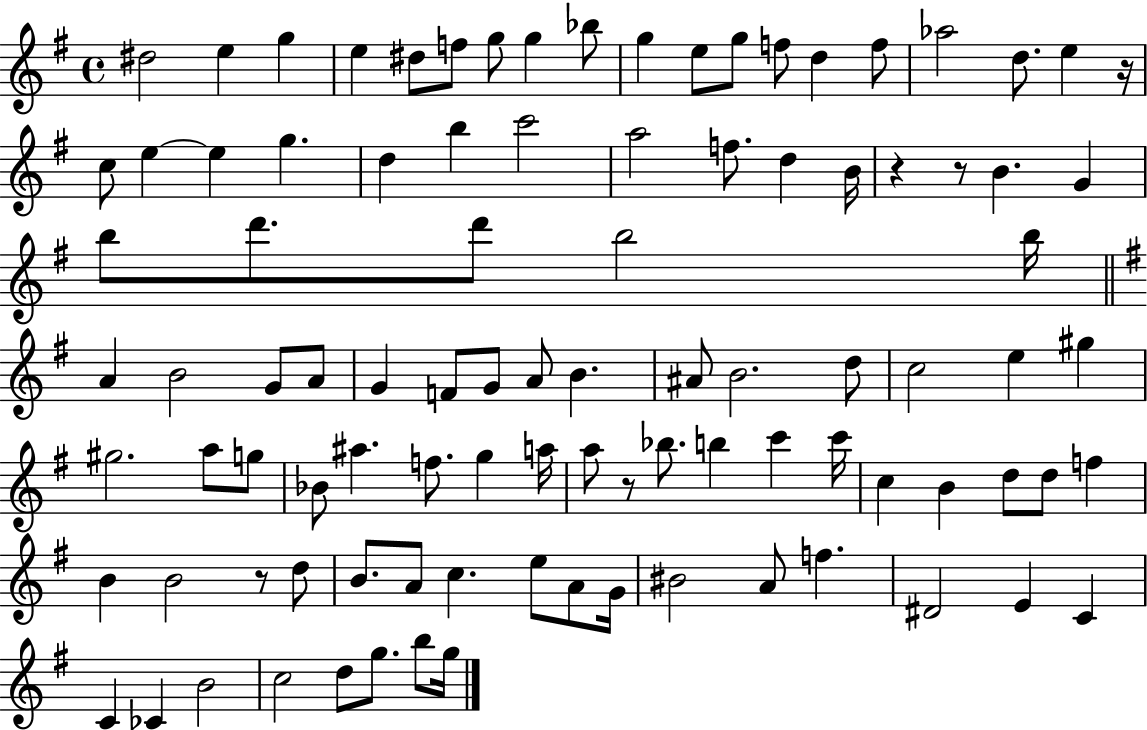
D#5/h E5/q G5/q E5/q D#5/e F5/e G5/e G5/q Bb5/e G5/q E5/e G5/e F5/e D5/q F5/e Ab5/h D5/e. E5/q R/s C5/e E5/q E5/q G5/q. D5/q B5/q C6/h A5/h F5/e. D5/q B4/s R/q R/e B4/q. G4/q B5/e D6/e. D6/e B5/h B5/s A4/q B4/h G4/e A4/e G4/q F4/e G4/e A4/e B4/q. A#4/e B4/h. D5/e C5/h E5/q G#5/q G#5/h. A5/e G5/e Bb4/e A#5/q. F5/e. G5/q A5/s A5/e R/e Bb5/e. B5/q C6/q C6/s C5/q B4/q D5/e D5/e F5/q B4/q B4/h R/e D5/e B4/e. A4/e C5/q. E5/e A4/e G4/s B#4/h A4/e F5/q. D#4/h E4/q C4/q C4/q Cb4/q B4/h C5/h D5/e G5/e. B5/e G5/s